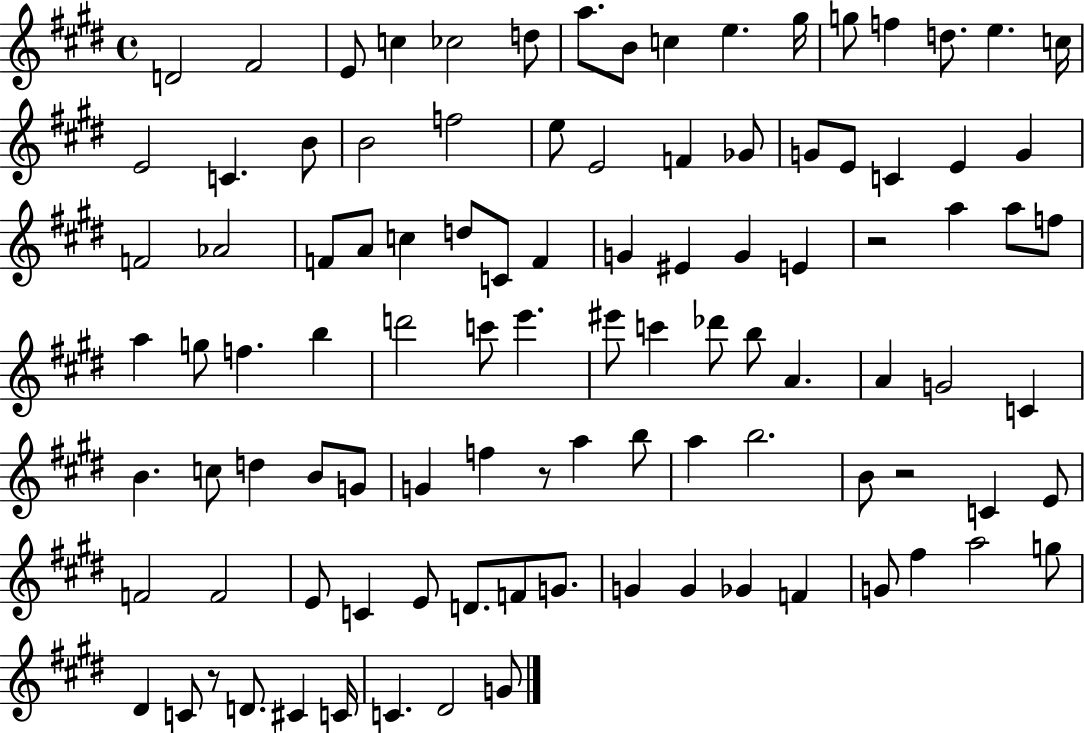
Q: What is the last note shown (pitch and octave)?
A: G4